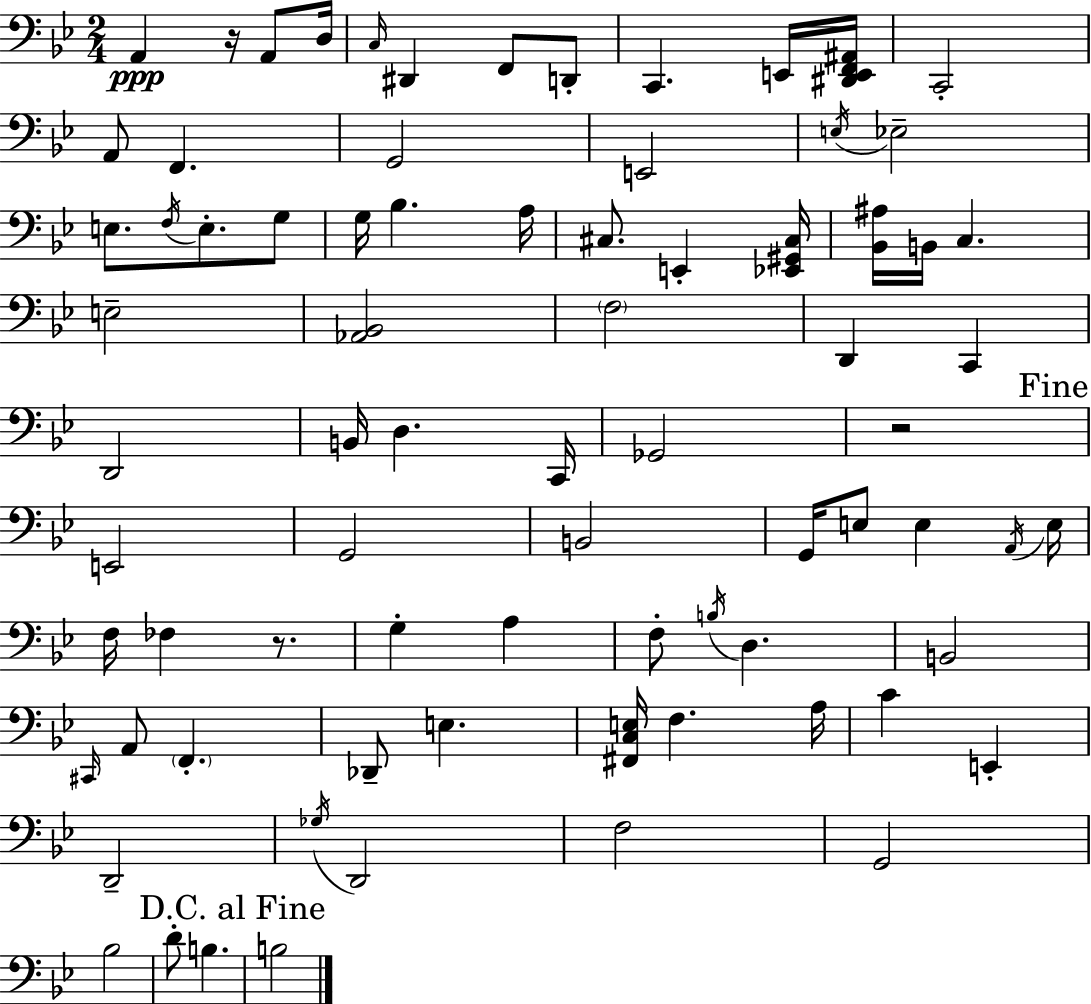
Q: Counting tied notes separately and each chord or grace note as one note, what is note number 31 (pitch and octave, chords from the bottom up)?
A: E3